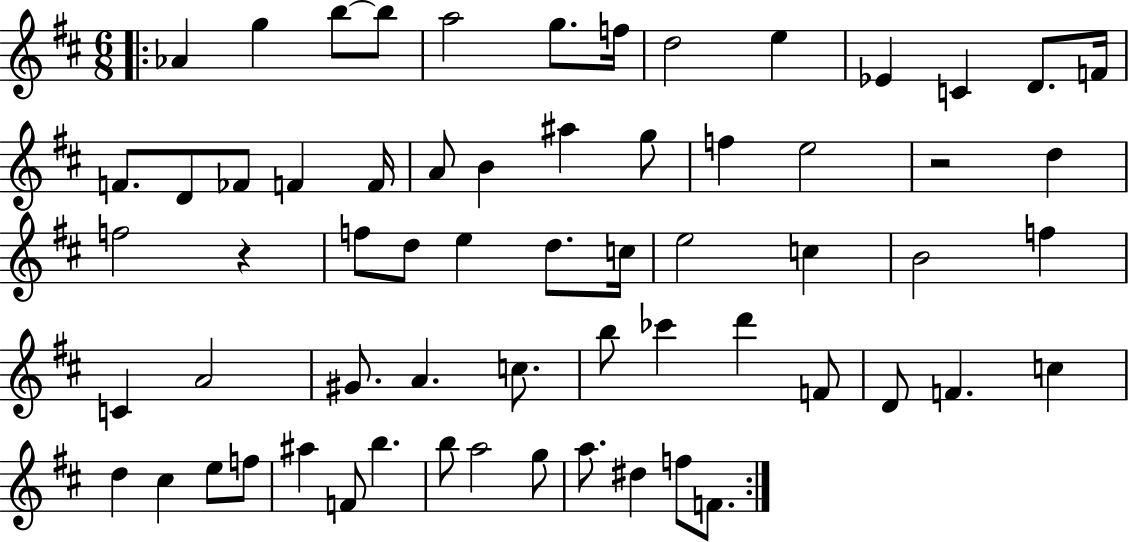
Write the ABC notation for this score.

X:1
T:
M:6/8
L:1/8
K:D
|: _A2 g2 b- b | a4 g3/2 =f/2 | d4 e2 | _E2 =C2 D3/2 =F/2 |
=F3/2 D _F =F2 =F/2 | A B2 ^a2 g | =f2 e4 | z4 d2 |
=f4 z2 | =f d e2 d3/2 =c/2 | e4 =c2 | B4 =f2 |
=C2 A4 | ^G3/2 A3 =c3/2 | b _c'2 d'2 =F | D =F3 =c2 |
d2 c2 e =f | ^a2 =F b3 | b a4 g | a3/2 ^d2 =f =F3/2 :|